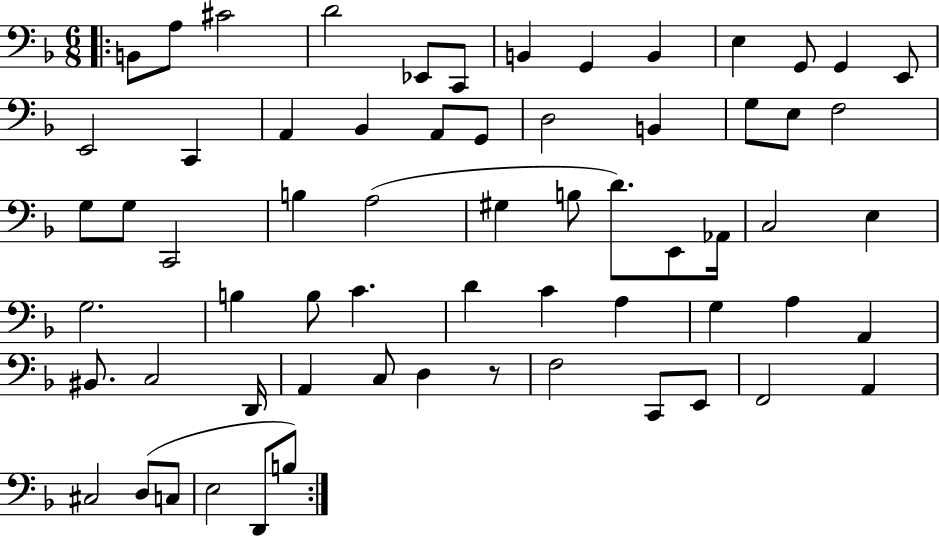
{
  \clef bass
  \numericTimeSignature
  \time 6/8
  \key f \major
  \repeat volta 2 { \bar ".|:" b,8 a8 cis'2 | d'2 ees,8 c,8 | b,4 g,4 b,4 | e4 g,8 g,4 e,8 | \break e,2 c,4 | a,4 bes,4 a,8 g,8 | d2 b,4 | g8 e8 f2 | \break g8 g8 c,2 | b4 a2( | gis4 b8 d'8.) e,8 aes,16 | c2 e4 | \break g2. | b4 b8 c'4. | d'4 c'4 a4 | g4 a4 a,4 | \break bis,8. c2 d,16 | a,4 c8 d4 r8 | f2 c,8 e,8 | f,2 a,4 | \break cis2 d8( c8 | e2 d,8 b8) | }
}